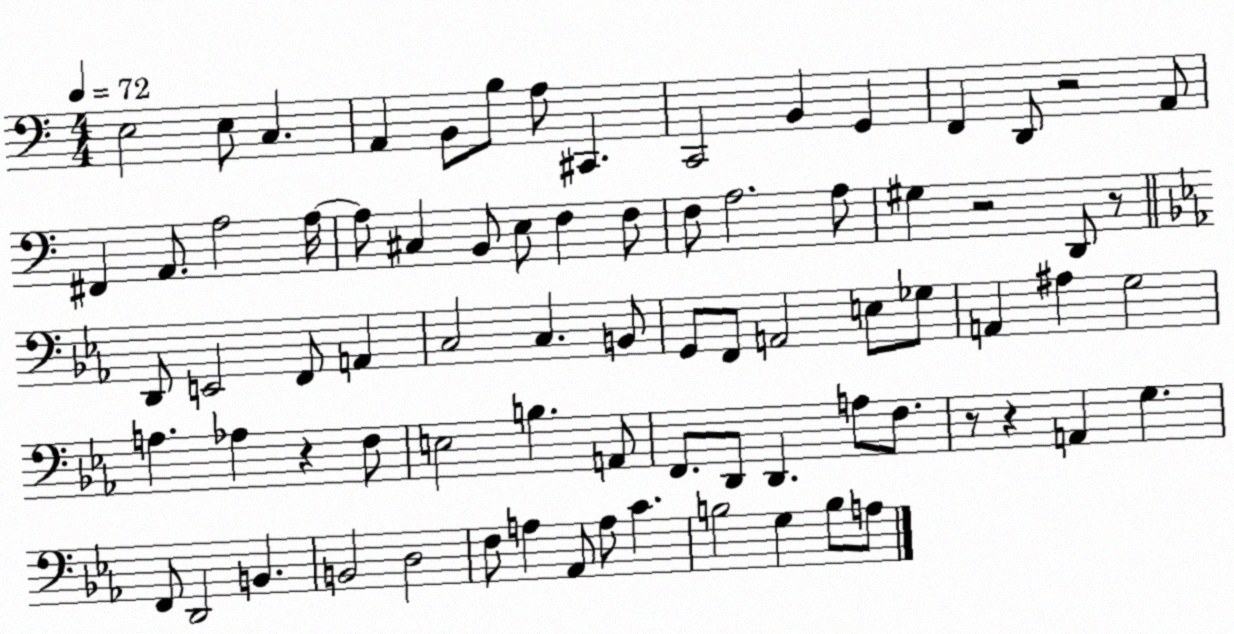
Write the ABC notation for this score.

X:1
T:
M:4/4
L:1/8
Q:1/4=72
K:C clef=bass
E,4 E, C,3 | A,,2 B,, B, A, ^C,,3 | C,,4 B,,2 G,,2 | F,,2 D,, z4 A,, |
^F,,2 A,,3/2 A,4 A,/2- | A, ^C,2 B,, E, F,2 F, | F, A,6 A, | ^G,2 z4 D,, z ||
K:Eb clef=bass
D,, =E,,4 F,, =A,,2 | C,4 C,3 =B,, | G,, F,, =A,,4 =E, _G, | =A,,2 ^A,2 G,4 |
=A,3 _A,2 z2 F, | =E,4 =B,3 =A,, | F,,3/2 D,, D,,3 =A, F,3/2 | z z2 =A,,2 G,3 |
F,, D,,4 =B,,3 | =B,,4 D,4 | F, =A,2 _A,, =A, C3 | =B,4 G,2 =B, =A, |]